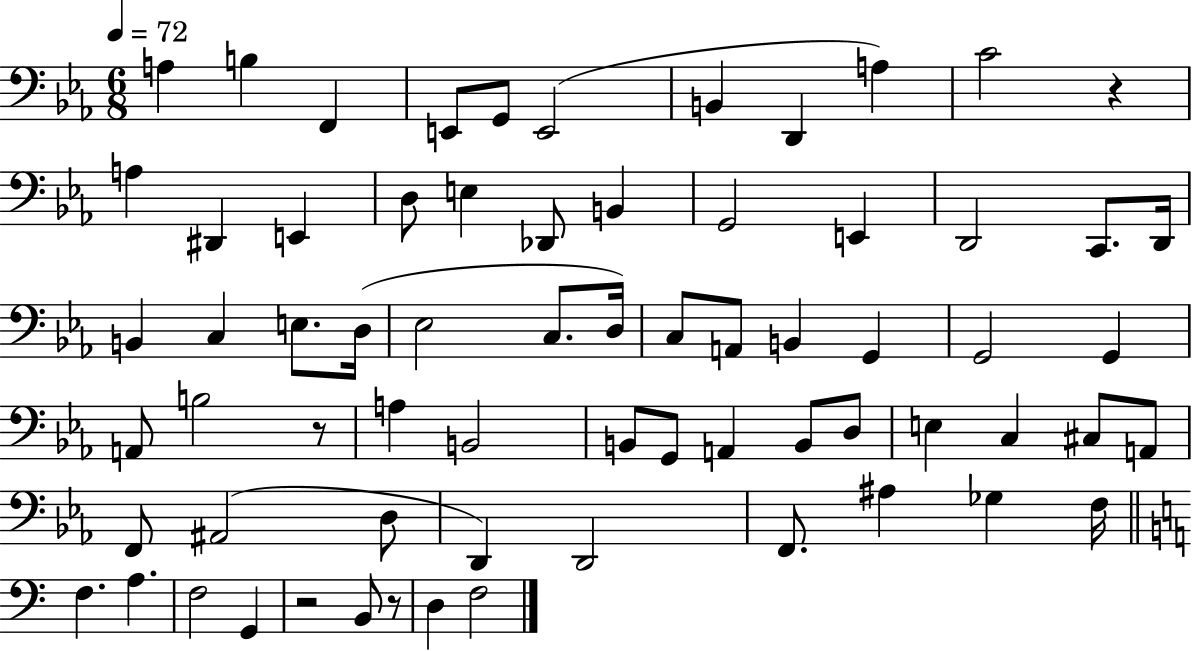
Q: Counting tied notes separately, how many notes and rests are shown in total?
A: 68